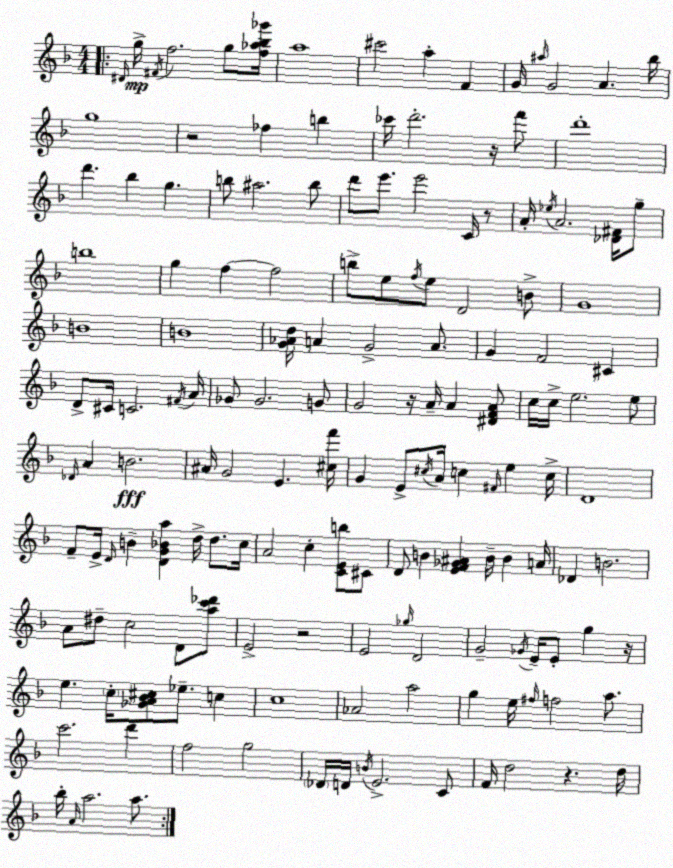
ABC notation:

X:1
T:
M:4/4
L:1/8
K:F
|: {^D/2} !mp!!accent!g/2 {/^F/2} =f6 g [=f_ab_g']/2 | a8 | ^c'4 .a2 F2 | G/2 {^a/2} G4 =A3 b/2 |
g8 | z4 _f2 =b2 | _c'/2 .d'6 z/2 f' | .d'8 |
d'3 b2 g3 | =b ^a6 =b | d' e'3/2 e'4 C/2 z | .A/2 {/_e/2} A6 [_D^F]/2 !tenuto!g |
=b8 | g2 f2- f4 | !accent!=b e {/f/2} e D4 !accent!=B | G8 |
=B8 | =B8 | [G_Ad]/2 =A2 !accent!G4 =A3/2 | G2 F4 ^C2 |
!accent!D ^C/2 =C6 {/^F/2} A/2 | _G _G6 =G | G4 z/2 !tenuto!A/2 A2 [^DFA] | c/2 !accent!c/2 e6 e |
{_D/2} A2 !fff!=B6 | ^A/2 G4 E3 [^cf']/2 | G2 !accent!E {/^c/2} A/2 =c2 {^F/2} e2 !accent!=c/2 | D8 |
!tenuto!F !accent!E/2 {D/2} !tenuto!=B2 [DG_Ba]2 !accent!d/2 d3/2 c/2 | A4 .c2 [CE=b] ^C | D =B2 [EF_G^A]2 !tenuto!=B/2 =B2 =A/2 | _D2 =B6 |
A !tenuto!^d c4 =D [ac'_d'] | !accent!E4 z4 | E4 {_g/2} D4 | !tenuto!G4 {/_G/2} !tenuto!E/2 .E =g2 z/2 |
e3 .c/2 [_GAB^c] !tenuto!_e3/2 =c2 | c8 | _A4 =a4 | g2 e/2 {^f/2} =f4 a3/2 |
c'6 d'2 | f4 g4 | _D/2 =D/2 {/=B/2} !accent!E6 C | F/2 d4 z3 d/2 |
.b/2 {A/2} a6 a3/2 :|